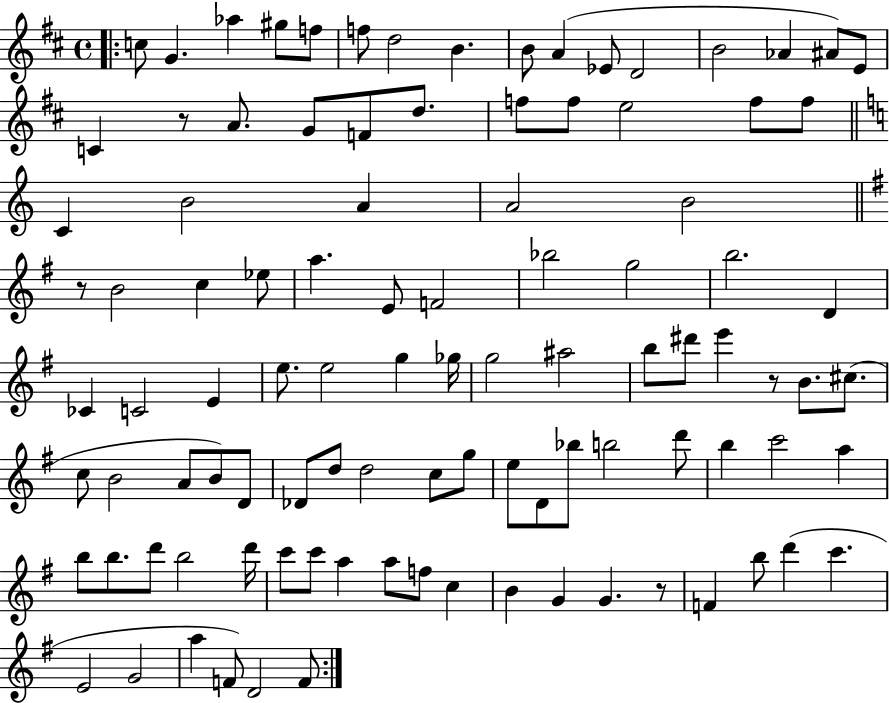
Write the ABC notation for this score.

X:1
T:
M:C
L:1/8
K:D
|: =c G3 _a2 ^g =f | =f d4 B3 | B (A2 _E D4 | B4 _A2 ^A) E |
=C2 z A3/2 G =F d3/2 | =f =f e4 =f =f ||
K:C
C2 B4 A2 | A4 B4 ||
K:G
z B4 c2 _e | a3 E =F4 | _b4 g4 | b6 D2 |
_C2 =C4 E2 | e3/2 e4 g2 _g/2 | g4 ^a4 | b ^d' e'2 z B3/2 (^c3/2 |
c B4 A B) D | _D =d =d4 c g | e D _b =b4 d' | b2 c'4 a2 |
b b3/2 d' b4 d'/2 | c' c' a2 a =f c2 | B2 G2 G3 z | =F2 b (d'2 c'3 |
E4 G4 | a2 =F) D4 =F :|